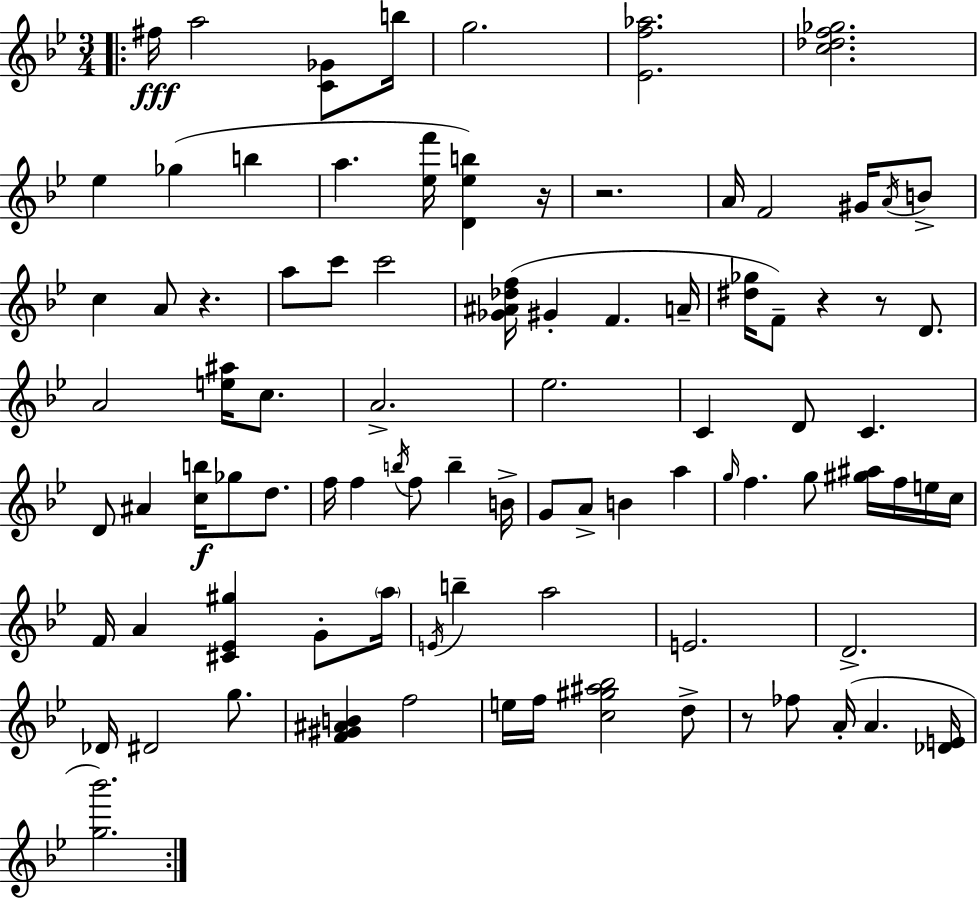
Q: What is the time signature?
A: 3/4